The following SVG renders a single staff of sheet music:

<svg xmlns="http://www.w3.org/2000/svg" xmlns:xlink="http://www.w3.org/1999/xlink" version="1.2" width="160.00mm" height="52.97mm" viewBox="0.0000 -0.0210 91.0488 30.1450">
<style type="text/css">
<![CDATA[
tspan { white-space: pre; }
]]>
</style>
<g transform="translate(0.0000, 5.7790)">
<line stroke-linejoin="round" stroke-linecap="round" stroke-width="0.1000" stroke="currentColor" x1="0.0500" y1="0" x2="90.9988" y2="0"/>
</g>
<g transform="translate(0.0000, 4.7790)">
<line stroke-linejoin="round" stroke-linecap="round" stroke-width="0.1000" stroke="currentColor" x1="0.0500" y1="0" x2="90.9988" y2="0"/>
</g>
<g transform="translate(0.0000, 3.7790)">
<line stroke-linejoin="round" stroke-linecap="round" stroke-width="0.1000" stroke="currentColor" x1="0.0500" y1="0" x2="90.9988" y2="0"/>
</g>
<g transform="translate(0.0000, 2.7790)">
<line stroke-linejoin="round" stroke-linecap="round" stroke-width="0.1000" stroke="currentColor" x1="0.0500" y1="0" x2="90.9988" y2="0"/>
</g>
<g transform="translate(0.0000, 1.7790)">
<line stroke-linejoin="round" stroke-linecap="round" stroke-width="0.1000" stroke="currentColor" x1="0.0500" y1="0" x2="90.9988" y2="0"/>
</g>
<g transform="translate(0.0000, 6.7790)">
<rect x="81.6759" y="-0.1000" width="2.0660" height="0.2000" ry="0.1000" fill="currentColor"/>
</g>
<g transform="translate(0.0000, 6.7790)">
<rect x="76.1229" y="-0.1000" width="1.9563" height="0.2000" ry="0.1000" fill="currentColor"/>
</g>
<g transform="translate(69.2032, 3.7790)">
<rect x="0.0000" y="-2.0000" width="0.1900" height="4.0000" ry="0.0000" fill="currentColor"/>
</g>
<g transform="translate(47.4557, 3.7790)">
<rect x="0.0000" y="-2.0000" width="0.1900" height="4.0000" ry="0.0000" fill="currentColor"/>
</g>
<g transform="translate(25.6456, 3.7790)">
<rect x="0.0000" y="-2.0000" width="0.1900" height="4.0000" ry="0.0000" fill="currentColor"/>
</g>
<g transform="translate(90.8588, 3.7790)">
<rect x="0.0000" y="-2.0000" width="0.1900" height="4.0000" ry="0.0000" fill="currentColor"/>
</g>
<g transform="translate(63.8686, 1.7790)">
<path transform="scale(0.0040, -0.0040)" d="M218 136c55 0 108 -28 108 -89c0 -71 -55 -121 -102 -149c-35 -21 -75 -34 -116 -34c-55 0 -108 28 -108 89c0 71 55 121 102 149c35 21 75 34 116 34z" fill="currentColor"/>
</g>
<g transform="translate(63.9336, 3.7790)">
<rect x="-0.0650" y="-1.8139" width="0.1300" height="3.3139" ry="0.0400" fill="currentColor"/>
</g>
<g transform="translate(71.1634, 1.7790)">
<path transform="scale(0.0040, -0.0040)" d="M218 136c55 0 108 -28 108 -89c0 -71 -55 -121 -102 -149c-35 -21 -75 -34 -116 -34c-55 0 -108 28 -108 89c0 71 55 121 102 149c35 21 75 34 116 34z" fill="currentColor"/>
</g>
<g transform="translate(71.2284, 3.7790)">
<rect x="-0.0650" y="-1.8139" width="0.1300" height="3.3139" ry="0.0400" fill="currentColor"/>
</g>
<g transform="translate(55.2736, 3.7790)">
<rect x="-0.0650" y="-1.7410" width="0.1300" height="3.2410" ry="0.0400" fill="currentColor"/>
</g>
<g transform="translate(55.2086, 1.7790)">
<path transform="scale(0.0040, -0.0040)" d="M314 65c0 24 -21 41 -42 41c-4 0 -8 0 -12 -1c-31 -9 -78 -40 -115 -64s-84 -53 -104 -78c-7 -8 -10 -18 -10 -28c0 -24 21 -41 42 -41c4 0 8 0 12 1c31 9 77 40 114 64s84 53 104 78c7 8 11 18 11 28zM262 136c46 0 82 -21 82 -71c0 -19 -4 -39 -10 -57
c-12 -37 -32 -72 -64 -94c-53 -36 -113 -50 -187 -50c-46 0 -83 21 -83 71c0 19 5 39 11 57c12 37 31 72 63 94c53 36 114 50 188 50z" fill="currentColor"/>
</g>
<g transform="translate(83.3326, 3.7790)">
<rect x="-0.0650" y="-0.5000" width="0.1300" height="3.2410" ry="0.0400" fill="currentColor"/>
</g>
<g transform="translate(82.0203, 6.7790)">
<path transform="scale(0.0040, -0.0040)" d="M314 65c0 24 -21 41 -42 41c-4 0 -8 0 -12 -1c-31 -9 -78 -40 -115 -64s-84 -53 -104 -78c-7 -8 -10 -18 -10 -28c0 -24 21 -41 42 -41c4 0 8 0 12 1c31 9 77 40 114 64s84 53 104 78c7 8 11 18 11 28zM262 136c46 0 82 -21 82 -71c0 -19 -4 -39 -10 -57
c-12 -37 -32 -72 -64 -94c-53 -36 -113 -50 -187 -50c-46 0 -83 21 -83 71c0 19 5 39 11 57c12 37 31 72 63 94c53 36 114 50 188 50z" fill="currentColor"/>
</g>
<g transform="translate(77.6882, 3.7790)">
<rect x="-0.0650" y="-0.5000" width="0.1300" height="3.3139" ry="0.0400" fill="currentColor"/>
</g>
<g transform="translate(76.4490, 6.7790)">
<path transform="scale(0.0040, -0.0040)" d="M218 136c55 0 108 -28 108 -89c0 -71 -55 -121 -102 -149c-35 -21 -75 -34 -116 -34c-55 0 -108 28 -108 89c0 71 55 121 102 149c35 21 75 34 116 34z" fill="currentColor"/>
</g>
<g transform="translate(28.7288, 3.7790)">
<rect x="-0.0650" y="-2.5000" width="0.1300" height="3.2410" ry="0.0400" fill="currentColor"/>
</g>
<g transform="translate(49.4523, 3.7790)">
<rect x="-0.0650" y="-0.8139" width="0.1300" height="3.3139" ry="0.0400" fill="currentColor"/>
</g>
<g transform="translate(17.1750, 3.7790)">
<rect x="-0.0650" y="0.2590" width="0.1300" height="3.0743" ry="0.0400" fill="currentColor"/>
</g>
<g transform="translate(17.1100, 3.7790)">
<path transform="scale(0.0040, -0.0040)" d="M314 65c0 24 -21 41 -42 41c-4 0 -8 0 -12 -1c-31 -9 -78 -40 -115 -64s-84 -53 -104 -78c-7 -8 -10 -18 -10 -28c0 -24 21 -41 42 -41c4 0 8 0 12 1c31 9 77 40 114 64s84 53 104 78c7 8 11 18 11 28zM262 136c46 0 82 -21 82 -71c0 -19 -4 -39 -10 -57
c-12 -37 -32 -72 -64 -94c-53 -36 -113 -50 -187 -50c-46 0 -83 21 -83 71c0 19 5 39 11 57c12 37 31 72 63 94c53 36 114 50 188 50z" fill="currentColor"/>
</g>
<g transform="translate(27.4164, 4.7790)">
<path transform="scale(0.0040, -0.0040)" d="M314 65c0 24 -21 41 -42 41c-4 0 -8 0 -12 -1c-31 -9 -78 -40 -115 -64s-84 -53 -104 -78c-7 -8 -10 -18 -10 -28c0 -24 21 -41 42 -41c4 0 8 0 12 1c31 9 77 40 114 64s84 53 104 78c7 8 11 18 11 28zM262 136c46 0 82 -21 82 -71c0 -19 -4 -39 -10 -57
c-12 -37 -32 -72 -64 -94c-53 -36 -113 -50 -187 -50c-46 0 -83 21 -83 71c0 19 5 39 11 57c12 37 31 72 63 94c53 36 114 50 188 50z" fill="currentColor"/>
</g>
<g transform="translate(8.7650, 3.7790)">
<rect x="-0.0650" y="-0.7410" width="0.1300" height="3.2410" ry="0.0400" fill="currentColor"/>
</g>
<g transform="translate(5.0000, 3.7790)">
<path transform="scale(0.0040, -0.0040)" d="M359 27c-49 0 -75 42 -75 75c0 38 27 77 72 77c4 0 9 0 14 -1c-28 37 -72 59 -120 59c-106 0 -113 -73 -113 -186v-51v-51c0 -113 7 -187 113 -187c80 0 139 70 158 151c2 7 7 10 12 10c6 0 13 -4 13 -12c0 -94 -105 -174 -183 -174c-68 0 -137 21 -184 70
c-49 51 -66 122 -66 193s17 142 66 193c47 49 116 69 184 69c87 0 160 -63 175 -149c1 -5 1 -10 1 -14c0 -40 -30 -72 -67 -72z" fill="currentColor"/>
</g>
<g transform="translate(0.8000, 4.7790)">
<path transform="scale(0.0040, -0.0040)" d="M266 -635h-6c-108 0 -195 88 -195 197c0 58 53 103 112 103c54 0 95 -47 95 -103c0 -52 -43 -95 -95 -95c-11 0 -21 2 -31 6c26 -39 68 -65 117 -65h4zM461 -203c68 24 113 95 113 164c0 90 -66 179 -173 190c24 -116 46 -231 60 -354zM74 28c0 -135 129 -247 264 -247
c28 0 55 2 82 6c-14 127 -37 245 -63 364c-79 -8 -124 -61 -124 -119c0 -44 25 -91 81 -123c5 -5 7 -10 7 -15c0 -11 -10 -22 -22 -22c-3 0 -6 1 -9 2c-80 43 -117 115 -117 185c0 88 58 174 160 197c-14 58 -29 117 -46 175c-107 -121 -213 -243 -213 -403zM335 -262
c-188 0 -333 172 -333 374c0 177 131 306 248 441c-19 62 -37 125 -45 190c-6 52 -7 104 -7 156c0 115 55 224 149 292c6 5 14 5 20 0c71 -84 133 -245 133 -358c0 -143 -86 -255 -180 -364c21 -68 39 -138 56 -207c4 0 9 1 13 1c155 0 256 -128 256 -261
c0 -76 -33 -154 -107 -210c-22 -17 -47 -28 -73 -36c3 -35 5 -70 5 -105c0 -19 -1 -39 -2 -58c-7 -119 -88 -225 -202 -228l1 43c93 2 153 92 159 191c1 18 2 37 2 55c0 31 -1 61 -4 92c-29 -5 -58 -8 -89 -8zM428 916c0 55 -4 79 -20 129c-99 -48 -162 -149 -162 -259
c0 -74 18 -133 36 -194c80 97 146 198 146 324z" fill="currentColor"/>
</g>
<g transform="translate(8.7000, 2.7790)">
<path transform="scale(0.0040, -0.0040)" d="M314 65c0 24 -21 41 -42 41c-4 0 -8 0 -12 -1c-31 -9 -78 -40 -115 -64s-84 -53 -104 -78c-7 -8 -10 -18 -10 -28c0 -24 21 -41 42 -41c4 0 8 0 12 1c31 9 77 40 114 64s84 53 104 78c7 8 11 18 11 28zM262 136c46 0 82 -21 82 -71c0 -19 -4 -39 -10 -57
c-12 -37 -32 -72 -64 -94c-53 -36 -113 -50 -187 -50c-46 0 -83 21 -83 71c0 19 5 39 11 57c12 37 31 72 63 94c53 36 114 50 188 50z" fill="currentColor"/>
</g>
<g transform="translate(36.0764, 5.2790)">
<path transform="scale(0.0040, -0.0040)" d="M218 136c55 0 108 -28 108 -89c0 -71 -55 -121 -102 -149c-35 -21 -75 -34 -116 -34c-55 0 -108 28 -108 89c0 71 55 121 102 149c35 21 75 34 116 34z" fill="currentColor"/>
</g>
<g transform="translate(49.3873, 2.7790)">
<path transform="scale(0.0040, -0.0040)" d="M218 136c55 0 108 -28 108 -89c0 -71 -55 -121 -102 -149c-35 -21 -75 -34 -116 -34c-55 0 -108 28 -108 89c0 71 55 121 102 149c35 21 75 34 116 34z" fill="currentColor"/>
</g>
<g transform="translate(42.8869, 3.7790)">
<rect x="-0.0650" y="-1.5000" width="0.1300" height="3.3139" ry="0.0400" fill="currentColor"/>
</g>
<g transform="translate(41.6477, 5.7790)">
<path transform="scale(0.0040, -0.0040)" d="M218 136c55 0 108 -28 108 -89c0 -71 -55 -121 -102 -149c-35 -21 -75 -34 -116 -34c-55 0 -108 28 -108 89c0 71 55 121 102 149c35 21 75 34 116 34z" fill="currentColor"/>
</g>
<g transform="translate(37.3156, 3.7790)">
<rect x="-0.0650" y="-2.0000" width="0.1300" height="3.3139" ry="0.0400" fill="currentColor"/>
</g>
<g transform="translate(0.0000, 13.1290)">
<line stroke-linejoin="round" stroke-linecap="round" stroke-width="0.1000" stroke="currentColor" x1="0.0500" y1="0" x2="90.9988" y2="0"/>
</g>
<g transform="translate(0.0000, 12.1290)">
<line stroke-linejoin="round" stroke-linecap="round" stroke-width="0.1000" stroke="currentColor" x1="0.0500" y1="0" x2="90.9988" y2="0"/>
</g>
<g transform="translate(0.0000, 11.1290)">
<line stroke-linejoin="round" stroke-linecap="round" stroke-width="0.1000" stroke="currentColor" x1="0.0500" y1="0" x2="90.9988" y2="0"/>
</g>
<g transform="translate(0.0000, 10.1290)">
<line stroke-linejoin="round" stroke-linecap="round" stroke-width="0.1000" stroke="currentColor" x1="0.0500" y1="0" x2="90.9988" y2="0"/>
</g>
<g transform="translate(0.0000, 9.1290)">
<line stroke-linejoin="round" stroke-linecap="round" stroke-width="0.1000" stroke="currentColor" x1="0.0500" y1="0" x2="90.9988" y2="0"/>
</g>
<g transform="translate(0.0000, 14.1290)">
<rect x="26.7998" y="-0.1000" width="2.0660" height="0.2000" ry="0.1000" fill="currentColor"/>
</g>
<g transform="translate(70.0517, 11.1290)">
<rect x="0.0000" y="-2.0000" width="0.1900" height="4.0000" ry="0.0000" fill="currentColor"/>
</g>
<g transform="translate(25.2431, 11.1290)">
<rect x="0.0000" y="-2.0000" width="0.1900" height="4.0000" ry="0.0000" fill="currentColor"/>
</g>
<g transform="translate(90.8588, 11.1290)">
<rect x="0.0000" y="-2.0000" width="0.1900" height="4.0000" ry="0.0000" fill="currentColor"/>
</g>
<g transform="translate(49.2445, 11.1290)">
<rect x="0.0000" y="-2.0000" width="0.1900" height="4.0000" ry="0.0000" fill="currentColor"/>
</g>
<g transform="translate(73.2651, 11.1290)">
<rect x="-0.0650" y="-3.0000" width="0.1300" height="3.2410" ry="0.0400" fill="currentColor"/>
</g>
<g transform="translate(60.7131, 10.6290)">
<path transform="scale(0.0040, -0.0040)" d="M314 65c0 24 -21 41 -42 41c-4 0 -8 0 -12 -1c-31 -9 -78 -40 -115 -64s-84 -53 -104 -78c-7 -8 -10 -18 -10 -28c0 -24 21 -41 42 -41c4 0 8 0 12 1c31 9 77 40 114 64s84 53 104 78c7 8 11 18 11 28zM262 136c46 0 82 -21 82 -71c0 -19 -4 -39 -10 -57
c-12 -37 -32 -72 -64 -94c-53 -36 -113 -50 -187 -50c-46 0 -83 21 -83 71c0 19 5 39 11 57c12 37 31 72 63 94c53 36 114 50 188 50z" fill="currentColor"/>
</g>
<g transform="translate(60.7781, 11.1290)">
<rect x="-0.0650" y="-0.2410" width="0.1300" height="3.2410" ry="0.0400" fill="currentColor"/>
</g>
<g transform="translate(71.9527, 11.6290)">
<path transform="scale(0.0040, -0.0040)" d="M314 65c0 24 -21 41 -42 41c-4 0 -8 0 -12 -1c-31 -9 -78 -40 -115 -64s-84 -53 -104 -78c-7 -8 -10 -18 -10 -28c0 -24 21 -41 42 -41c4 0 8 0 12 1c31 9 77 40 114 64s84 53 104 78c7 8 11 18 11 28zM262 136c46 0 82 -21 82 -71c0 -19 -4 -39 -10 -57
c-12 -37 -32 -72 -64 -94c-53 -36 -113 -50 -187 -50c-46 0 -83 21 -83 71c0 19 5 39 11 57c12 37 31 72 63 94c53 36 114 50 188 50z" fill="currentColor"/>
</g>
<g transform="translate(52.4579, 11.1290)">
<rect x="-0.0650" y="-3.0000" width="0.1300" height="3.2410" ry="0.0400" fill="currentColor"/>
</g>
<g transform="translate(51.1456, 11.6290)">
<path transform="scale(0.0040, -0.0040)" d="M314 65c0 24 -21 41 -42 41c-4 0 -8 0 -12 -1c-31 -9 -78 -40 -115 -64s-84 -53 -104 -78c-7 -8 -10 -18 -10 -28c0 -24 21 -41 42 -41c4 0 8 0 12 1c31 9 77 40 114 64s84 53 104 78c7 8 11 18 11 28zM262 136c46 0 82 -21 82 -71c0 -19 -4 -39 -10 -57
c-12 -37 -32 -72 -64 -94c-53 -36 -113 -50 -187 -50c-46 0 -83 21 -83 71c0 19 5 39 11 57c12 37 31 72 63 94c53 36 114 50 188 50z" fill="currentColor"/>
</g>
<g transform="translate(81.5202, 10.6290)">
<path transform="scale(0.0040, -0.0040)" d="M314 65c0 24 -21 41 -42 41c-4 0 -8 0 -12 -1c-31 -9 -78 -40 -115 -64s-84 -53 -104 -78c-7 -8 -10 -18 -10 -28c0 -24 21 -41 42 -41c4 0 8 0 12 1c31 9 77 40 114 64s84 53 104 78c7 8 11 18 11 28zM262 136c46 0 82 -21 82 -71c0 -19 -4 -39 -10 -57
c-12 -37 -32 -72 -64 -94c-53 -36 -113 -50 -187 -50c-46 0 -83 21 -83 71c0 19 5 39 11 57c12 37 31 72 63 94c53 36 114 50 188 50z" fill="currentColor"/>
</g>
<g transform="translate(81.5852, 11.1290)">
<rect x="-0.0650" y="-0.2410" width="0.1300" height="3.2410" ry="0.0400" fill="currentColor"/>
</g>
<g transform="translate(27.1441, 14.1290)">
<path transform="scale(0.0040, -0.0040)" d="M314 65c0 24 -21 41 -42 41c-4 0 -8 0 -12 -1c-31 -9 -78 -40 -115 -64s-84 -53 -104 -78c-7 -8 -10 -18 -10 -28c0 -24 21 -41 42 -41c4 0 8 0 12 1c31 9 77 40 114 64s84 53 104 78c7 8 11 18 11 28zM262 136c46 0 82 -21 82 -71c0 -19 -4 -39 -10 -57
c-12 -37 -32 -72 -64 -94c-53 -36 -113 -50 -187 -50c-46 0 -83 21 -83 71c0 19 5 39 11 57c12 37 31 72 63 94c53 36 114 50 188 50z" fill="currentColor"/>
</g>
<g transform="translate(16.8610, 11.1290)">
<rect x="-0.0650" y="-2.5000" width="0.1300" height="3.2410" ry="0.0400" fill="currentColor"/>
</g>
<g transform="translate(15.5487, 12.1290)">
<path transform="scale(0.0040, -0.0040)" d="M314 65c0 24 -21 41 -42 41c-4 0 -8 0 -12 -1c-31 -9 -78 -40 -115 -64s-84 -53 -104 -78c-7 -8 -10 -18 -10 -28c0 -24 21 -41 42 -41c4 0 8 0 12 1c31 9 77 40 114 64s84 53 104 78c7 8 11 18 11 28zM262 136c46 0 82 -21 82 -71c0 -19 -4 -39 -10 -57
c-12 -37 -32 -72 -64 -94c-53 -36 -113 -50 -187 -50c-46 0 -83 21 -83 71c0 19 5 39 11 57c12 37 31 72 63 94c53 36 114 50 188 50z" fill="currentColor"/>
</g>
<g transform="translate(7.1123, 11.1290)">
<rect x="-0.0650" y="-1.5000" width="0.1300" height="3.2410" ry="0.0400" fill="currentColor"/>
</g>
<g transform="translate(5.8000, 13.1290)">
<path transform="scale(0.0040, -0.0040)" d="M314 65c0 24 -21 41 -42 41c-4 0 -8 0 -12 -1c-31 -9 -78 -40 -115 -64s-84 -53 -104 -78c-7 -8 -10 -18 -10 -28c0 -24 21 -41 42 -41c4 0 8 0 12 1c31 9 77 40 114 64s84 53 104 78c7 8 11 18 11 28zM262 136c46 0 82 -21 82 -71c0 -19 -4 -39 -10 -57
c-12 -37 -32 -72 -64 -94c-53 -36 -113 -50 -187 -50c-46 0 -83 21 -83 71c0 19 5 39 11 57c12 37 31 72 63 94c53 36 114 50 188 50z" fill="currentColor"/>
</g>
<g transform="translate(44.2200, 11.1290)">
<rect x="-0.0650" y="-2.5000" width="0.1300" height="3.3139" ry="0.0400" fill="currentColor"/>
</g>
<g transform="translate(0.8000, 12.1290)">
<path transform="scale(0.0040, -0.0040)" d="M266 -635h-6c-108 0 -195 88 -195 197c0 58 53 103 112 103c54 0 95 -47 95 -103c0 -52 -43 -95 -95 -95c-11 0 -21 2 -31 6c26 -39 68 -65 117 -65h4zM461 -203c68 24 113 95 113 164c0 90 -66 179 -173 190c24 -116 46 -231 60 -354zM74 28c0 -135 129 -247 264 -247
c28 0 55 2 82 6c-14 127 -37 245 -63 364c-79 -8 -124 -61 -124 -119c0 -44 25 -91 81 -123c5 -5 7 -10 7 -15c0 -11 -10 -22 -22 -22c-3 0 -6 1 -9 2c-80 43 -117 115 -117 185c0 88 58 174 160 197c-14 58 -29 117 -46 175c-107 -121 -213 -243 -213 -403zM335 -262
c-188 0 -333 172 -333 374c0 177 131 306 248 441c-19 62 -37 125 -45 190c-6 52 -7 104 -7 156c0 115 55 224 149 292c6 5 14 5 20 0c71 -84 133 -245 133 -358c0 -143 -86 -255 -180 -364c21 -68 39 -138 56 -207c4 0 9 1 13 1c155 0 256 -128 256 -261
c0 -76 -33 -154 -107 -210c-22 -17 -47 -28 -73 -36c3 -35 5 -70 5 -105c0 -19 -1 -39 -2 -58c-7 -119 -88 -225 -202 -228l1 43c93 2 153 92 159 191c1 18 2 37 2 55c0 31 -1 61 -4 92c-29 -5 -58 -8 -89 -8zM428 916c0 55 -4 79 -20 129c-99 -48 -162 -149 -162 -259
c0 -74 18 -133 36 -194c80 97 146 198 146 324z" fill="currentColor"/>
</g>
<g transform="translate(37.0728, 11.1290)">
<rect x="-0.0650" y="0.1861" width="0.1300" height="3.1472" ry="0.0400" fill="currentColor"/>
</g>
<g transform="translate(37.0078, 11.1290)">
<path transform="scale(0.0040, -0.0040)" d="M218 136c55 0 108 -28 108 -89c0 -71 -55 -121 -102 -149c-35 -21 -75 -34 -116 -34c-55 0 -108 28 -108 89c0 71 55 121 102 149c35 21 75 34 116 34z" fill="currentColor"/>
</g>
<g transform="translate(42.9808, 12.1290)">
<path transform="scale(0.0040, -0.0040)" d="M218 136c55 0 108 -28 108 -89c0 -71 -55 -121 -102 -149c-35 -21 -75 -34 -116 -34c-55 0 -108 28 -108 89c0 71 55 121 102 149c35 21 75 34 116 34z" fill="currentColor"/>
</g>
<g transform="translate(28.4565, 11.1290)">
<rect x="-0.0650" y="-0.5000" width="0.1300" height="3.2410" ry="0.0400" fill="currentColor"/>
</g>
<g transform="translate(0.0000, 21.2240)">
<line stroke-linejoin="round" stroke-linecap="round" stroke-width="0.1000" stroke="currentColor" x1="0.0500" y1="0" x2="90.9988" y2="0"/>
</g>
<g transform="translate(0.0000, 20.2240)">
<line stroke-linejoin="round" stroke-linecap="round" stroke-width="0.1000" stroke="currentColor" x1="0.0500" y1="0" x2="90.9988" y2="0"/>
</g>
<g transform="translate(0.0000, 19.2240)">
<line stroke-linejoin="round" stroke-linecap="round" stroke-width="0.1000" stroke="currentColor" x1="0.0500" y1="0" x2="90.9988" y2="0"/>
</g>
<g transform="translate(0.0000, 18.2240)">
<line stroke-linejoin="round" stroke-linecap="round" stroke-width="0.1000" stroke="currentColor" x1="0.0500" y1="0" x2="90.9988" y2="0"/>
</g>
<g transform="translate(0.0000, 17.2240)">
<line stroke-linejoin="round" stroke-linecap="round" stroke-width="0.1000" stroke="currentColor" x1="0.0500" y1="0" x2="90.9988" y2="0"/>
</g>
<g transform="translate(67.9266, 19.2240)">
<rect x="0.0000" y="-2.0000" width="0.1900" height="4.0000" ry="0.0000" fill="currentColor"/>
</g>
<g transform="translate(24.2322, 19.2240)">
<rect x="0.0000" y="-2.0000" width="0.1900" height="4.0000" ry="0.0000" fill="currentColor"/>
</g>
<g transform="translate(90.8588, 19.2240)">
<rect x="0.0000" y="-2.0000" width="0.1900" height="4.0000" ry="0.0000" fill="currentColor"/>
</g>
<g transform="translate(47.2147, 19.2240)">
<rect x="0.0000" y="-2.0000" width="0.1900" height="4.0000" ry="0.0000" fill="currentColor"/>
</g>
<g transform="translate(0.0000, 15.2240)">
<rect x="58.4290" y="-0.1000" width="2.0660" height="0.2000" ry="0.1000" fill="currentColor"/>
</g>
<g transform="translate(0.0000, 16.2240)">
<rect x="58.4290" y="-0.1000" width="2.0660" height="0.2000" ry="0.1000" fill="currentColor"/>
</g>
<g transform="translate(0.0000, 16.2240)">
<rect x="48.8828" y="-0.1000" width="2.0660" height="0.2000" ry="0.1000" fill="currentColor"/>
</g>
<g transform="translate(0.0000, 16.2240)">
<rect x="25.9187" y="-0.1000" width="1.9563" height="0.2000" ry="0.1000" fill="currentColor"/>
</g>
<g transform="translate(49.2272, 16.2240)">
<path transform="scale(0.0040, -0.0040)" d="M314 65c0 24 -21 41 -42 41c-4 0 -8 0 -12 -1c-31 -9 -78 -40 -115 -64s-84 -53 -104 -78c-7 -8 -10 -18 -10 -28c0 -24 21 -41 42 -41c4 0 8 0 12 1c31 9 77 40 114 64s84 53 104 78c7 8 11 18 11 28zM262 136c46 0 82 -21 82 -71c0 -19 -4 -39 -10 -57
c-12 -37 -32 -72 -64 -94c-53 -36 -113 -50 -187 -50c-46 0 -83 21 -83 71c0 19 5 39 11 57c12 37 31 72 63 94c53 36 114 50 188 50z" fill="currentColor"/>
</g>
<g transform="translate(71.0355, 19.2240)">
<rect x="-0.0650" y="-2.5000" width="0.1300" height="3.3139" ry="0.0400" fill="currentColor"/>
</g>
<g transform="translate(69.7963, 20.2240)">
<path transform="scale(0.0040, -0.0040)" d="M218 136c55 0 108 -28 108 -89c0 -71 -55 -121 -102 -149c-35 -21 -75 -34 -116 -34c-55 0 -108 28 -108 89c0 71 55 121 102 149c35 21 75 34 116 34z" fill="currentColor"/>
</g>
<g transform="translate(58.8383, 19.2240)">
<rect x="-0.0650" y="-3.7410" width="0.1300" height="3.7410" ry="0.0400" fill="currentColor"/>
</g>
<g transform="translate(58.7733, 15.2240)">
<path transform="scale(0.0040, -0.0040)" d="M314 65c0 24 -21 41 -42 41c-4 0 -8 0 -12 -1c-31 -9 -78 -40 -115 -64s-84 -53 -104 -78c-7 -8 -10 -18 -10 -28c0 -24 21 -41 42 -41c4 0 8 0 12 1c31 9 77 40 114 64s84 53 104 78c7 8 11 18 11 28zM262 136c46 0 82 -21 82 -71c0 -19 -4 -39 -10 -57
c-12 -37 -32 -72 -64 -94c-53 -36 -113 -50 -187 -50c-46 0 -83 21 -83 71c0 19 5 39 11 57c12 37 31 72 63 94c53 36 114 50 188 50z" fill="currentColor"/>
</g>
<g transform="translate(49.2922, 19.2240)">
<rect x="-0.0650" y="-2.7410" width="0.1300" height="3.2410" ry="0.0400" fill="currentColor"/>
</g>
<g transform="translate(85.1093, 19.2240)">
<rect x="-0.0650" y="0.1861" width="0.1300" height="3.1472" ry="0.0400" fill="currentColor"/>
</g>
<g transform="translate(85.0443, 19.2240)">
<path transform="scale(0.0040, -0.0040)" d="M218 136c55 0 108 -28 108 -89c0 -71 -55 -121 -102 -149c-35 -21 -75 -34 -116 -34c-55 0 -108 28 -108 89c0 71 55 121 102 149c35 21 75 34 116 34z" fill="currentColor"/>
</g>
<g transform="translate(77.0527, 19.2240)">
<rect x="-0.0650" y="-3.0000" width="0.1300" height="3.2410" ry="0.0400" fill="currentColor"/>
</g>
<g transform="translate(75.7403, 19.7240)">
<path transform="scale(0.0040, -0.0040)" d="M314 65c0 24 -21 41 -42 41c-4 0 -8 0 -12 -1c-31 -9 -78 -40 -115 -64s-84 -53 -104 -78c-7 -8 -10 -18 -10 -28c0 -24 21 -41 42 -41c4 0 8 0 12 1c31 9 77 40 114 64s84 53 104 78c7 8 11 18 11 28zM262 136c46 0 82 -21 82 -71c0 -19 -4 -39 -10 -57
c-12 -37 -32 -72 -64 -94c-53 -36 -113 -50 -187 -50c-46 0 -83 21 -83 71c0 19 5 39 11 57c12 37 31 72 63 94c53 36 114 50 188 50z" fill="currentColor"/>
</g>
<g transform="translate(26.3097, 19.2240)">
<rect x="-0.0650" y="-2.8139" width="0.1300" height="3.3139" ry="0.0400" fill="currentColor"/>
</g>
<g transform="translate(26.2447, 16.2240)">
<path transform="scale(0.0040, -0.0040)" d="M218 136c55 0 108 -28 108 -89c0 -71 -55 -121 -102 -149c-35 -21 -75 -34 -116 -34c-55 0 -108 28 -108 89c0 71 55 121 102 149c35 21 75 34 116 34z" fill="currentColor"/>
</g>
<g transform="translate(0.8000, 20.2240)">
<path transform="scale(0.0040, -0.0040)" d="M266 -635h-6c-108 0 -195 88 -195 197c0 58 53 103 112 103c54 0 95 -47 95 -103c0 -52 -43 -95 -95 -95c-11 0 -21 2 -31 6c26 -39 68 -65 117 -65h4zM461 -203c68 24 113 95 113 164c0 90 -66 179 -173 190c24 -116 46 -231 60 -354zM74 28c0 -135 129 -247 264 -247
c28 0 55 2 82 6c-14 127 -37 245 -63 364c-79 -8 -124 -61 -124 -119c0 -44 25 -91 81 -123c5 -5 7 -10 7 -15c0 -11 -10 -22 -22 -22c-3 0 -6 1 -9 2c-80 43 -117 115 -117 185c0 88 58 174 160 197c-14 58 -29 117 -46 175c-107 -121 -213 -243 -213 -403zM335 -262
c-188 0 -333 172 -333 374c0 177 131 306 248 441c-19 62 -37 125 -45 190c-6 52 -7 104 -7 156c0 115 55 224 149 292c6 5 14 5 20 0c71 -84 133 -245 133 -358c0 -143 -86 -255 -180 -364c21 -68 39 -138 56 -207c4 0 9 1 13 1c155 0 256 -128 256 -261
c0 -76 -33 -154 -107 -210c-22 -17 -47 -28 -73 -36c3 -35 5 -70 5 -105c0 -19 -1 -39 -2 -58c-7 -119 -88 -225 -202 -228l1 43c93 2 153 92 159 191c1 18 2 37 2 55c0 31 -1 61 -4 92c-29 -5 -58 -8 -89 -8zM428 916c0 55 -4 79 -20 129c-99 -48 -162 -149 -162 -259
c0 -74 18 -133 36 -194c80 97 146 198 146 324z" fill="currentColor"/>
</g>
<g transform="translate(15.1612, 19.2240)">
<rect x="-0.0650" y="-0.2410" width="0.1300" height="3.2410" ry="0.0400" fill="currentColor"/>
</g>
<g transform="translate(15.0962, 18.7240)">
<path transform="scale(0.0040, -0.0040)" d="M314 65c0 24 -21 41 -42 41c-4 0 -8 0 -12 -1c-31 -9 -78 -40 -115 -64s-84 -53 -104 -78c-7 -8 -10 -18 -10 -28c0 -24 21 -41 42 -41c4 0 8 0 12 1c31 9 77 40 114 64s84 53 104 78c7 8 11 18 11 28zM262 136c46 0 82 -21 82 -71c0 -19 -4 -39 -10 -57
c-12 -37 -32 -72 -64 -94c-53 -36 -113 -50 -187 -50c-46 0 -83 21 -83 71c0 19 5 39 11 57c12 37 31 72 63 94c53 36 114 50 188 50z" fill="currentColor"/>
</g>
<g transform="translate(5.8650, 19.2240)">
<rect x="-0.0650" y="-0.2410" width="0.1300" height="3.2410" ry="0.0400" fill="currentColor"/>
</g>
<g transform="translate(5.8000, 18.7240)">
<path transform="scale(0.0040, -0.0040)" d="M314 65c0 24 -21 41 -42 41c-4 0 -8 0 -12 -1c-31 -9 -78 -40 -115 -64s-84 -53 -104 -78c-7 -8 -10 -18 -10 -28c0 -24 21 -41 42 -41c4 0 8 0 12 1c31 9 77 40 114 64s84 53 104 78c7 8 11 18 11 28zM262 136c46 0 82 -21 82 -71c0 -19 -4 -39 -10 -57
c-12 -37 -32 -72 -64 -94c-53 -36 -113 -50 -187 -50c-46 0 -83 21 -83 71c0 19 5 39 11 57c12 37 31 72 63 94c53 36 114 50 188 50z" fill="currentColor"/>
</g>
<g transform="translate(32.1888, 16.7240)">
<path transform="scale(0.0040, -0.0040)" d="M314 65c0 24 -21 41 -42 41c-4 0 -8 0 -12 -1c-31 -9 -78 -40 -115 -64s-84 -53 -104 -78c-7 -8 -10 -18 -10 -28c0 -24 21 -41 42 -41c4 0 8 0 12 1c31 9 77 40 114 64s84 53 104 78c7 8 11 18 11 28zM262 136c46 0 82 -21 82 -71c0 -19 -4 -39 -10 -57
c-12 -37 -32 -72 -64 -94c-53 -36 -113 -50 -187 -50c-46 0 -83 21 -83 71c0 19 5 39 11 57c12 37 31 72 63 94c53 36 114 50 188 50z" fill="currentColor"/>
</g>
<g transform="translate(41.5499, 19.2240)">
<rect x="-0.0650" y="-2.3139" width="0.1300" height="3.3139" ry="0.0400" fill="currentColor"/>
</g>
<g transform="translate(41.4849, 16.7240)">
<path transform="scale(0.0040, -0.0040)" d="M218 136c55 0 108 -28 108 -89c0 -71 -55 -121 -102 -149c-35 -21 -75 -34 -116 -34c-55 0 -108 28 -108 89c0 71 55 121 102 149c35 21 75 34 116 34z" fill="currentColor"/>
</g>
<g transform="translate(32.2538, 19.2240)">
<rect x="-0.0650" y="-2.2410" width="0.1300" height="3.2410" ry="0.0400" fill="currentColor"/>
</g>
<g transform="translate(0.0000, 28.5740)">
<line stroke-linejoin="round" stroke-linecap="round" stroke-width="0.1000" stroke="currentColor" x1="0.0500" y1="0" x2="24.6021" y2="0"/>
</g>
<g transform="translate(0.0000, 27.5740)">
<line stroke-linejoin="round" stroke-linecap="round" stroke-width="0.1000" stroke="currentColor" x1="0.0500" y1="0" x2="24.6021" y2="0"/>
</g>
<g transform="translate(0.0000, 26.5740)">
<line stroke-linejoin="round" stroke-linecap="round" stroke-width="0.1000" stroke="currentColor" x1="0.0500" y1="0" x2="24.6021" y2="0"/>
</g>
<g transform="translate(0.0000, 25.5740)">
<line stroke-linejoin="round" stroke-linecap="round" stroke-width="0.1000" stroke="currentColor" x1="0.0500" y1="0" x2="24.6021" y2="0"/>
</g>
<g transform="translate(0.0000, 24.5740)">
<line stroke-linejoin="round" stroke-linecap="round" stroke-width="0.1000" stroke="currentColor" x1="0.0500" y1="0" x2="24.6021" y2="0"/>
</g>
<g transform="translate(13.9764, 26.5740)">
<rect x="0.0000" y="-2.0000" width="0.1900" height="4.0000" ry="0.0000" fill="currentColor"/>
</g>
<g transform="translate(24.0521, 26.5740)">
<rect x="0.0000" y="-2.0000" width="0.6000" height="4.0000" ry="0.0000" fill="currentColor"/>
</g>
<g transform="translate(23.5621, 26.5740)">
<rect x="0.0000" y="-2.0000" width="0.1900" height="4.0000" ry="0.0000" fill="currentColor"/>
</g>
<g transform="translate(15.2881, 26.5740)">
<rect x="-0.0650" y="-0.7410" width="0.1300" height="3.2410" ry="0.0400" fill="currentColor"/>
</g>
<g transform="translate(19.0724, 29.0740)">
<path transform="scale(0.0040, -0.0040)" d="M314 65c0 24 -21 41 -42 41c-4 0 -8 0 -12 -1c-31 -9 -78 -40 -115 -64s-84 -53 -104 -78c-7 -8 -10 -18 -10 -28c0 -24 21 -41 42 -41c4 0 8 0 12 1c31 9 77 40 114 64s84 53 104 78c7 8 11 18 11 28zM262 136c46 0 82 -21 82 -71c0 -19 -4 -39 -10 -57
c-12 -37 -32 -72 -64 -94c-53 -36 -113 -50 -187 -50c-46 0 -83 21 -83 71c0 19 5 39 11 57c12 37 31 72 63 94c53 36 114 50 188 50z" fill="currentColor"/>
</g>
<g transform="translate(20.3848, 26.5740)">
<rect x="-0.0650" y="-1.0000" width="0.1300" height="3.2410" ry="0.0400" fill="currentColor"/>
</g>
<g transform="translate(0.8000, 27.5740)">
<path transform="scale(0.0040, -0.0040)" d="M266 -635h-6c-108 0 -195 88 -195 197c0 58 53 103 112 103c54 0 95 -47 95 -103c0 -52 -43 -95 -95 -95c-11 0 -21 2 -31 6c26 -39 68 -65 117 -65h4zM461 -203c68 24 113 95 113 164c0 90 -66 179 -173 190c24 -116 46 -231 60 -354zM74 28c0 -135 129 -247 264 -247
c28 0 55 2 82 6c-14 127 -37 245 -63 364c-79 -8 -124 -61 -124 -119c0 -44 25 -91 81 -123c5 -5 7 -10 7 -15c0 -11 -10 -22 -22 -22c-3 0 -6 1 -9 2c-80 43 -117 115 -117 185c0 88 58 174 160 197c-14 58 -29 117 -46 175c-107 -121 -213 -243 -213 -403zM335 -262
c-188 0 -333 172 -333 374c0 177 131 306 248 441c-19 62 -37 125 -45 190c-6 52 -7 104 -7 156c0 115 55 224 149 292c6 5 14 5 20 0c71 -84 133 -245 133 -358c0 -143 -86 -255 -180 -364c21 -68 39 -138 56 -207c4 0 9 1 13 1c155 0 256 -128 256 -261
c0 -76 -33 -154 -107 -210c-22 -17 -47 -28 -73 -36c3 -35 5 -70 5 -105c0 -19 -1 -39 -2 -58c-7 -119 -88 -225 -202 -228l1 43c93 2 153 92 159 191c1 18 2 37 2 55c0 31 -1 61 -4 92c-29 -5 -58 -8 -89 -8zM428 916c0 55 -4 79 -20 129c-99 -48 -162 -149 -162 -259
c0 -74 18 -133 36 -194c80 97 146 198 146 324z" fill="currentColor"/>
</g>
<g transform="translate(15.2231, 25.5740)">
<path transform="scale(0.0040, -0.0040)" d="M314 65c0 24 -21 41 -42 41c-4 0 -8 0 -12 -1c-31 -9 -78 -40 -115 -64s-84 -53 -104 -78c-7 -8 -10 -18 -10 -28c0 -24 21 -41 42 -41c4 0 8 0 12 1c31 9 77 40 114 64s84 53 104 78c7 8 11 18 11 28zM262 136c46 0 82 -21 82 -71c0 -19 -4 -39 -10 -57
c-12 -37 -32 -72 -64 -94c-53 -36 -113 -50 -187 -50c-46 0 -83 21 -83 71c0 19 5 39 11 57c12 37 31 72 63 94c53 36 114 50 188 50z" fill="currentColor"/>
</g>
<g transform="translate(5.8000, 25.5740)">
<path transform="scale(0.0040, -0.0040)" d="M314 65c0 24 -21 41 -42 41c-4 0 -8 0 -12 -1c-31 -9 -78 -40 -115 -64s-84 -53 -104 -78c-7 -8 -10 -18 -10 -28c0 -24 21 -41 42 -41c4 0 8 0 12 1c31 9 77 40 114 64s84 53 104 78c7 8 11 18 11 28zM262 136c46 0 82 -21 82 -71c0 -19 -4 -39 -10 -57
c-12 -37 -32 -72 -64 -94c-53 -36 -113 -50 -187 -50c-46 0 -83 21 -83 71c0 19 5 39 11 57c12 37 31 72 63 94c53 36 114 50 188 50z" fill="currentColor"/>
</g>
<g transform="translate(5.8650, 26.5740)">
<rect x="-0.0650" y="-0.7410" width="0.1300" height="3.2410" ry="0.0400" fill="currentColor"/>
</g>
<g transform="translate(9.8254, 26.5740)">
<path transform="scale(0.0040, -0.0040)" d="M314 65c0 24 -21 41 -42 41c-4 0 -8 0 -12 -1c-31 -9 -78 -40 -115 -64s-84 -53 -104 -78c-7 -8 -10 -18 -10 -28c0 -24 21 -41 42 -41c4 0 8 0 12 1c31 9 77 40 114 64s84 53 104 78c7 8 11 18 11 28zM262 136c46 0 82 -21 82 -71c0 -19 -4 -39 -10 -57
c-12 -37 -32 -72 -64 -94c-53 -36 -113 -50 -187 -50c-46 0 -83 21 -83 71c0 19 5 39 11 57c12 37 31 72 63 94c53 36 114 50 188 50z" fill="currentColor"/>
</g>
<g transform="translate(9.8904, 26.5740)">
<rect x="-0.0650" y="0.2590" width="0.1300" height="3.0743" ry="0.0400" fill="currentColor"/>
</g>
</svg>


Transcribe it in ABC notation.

X:1
T:
M:C
L:1/8
K:C
d4 B4 | G4 F2 E2 | d2 f4 f2 | f2 C2 C4 |
E4 G4 | C4 B2 G2 | A4 c4 | A4 c4 |
c4 c4 | a2 g4 g2 | a4 c'4 | G2 A4 B2 |
d4 B4 | d4 D4 |]